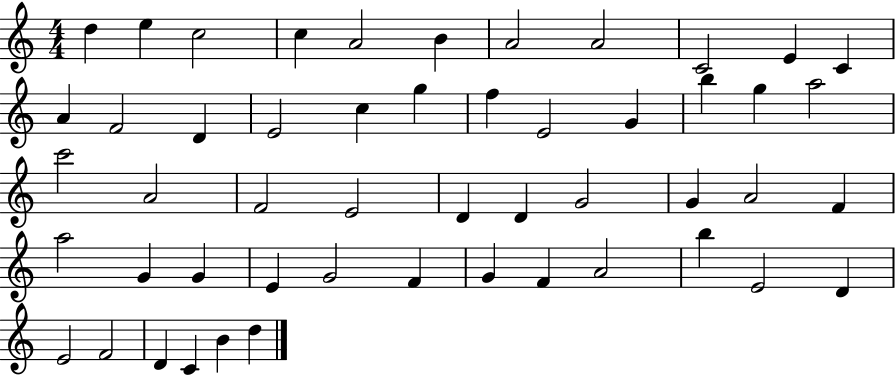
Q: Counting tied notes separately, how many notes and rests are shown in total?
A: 51